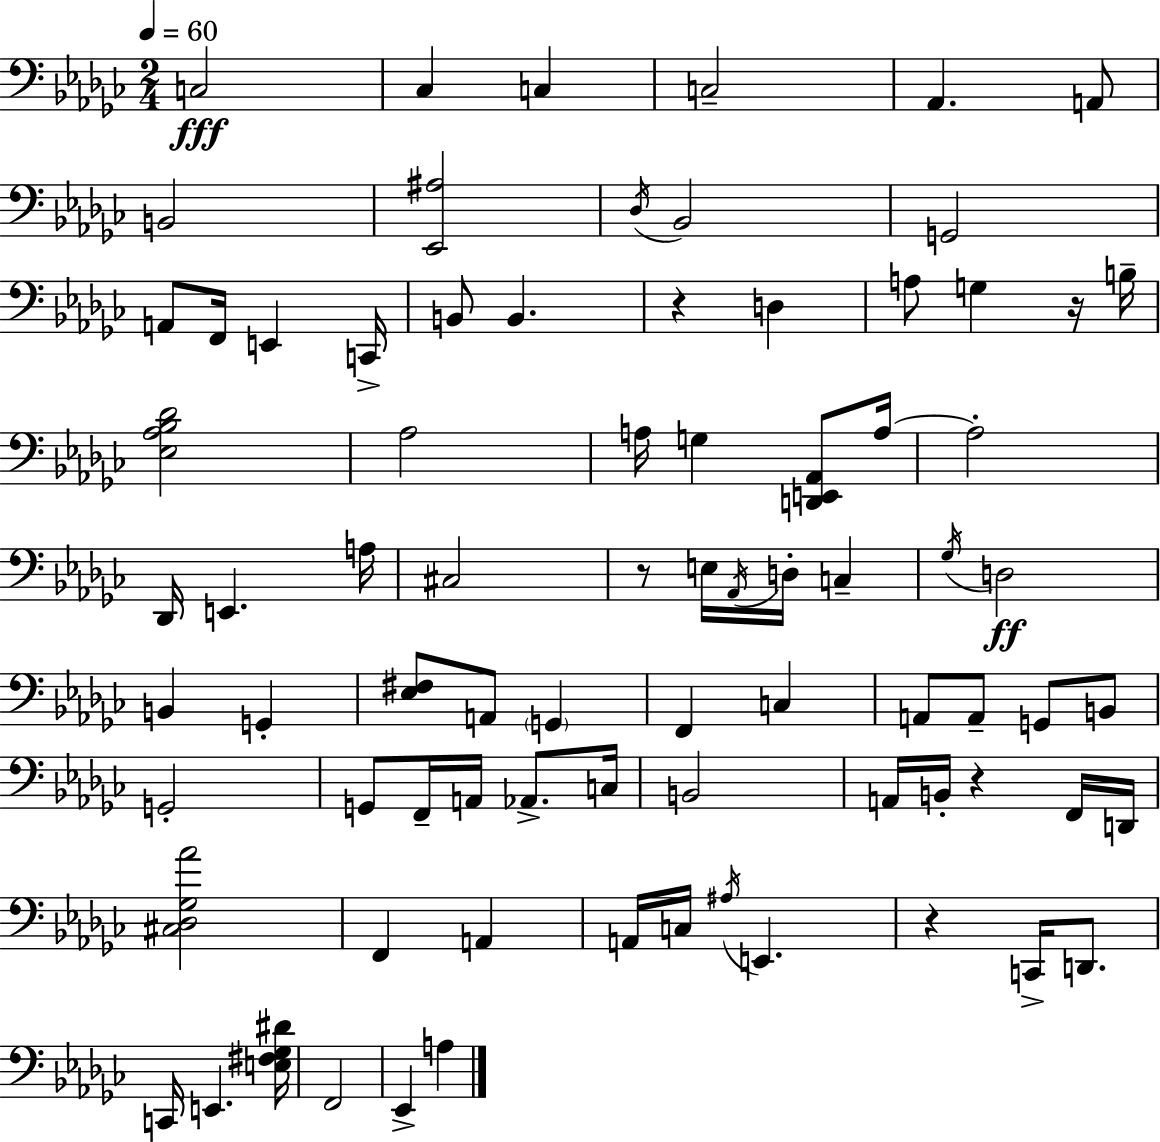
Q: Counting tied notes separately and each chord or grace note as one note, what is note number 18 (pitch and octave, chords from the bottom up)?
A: D3